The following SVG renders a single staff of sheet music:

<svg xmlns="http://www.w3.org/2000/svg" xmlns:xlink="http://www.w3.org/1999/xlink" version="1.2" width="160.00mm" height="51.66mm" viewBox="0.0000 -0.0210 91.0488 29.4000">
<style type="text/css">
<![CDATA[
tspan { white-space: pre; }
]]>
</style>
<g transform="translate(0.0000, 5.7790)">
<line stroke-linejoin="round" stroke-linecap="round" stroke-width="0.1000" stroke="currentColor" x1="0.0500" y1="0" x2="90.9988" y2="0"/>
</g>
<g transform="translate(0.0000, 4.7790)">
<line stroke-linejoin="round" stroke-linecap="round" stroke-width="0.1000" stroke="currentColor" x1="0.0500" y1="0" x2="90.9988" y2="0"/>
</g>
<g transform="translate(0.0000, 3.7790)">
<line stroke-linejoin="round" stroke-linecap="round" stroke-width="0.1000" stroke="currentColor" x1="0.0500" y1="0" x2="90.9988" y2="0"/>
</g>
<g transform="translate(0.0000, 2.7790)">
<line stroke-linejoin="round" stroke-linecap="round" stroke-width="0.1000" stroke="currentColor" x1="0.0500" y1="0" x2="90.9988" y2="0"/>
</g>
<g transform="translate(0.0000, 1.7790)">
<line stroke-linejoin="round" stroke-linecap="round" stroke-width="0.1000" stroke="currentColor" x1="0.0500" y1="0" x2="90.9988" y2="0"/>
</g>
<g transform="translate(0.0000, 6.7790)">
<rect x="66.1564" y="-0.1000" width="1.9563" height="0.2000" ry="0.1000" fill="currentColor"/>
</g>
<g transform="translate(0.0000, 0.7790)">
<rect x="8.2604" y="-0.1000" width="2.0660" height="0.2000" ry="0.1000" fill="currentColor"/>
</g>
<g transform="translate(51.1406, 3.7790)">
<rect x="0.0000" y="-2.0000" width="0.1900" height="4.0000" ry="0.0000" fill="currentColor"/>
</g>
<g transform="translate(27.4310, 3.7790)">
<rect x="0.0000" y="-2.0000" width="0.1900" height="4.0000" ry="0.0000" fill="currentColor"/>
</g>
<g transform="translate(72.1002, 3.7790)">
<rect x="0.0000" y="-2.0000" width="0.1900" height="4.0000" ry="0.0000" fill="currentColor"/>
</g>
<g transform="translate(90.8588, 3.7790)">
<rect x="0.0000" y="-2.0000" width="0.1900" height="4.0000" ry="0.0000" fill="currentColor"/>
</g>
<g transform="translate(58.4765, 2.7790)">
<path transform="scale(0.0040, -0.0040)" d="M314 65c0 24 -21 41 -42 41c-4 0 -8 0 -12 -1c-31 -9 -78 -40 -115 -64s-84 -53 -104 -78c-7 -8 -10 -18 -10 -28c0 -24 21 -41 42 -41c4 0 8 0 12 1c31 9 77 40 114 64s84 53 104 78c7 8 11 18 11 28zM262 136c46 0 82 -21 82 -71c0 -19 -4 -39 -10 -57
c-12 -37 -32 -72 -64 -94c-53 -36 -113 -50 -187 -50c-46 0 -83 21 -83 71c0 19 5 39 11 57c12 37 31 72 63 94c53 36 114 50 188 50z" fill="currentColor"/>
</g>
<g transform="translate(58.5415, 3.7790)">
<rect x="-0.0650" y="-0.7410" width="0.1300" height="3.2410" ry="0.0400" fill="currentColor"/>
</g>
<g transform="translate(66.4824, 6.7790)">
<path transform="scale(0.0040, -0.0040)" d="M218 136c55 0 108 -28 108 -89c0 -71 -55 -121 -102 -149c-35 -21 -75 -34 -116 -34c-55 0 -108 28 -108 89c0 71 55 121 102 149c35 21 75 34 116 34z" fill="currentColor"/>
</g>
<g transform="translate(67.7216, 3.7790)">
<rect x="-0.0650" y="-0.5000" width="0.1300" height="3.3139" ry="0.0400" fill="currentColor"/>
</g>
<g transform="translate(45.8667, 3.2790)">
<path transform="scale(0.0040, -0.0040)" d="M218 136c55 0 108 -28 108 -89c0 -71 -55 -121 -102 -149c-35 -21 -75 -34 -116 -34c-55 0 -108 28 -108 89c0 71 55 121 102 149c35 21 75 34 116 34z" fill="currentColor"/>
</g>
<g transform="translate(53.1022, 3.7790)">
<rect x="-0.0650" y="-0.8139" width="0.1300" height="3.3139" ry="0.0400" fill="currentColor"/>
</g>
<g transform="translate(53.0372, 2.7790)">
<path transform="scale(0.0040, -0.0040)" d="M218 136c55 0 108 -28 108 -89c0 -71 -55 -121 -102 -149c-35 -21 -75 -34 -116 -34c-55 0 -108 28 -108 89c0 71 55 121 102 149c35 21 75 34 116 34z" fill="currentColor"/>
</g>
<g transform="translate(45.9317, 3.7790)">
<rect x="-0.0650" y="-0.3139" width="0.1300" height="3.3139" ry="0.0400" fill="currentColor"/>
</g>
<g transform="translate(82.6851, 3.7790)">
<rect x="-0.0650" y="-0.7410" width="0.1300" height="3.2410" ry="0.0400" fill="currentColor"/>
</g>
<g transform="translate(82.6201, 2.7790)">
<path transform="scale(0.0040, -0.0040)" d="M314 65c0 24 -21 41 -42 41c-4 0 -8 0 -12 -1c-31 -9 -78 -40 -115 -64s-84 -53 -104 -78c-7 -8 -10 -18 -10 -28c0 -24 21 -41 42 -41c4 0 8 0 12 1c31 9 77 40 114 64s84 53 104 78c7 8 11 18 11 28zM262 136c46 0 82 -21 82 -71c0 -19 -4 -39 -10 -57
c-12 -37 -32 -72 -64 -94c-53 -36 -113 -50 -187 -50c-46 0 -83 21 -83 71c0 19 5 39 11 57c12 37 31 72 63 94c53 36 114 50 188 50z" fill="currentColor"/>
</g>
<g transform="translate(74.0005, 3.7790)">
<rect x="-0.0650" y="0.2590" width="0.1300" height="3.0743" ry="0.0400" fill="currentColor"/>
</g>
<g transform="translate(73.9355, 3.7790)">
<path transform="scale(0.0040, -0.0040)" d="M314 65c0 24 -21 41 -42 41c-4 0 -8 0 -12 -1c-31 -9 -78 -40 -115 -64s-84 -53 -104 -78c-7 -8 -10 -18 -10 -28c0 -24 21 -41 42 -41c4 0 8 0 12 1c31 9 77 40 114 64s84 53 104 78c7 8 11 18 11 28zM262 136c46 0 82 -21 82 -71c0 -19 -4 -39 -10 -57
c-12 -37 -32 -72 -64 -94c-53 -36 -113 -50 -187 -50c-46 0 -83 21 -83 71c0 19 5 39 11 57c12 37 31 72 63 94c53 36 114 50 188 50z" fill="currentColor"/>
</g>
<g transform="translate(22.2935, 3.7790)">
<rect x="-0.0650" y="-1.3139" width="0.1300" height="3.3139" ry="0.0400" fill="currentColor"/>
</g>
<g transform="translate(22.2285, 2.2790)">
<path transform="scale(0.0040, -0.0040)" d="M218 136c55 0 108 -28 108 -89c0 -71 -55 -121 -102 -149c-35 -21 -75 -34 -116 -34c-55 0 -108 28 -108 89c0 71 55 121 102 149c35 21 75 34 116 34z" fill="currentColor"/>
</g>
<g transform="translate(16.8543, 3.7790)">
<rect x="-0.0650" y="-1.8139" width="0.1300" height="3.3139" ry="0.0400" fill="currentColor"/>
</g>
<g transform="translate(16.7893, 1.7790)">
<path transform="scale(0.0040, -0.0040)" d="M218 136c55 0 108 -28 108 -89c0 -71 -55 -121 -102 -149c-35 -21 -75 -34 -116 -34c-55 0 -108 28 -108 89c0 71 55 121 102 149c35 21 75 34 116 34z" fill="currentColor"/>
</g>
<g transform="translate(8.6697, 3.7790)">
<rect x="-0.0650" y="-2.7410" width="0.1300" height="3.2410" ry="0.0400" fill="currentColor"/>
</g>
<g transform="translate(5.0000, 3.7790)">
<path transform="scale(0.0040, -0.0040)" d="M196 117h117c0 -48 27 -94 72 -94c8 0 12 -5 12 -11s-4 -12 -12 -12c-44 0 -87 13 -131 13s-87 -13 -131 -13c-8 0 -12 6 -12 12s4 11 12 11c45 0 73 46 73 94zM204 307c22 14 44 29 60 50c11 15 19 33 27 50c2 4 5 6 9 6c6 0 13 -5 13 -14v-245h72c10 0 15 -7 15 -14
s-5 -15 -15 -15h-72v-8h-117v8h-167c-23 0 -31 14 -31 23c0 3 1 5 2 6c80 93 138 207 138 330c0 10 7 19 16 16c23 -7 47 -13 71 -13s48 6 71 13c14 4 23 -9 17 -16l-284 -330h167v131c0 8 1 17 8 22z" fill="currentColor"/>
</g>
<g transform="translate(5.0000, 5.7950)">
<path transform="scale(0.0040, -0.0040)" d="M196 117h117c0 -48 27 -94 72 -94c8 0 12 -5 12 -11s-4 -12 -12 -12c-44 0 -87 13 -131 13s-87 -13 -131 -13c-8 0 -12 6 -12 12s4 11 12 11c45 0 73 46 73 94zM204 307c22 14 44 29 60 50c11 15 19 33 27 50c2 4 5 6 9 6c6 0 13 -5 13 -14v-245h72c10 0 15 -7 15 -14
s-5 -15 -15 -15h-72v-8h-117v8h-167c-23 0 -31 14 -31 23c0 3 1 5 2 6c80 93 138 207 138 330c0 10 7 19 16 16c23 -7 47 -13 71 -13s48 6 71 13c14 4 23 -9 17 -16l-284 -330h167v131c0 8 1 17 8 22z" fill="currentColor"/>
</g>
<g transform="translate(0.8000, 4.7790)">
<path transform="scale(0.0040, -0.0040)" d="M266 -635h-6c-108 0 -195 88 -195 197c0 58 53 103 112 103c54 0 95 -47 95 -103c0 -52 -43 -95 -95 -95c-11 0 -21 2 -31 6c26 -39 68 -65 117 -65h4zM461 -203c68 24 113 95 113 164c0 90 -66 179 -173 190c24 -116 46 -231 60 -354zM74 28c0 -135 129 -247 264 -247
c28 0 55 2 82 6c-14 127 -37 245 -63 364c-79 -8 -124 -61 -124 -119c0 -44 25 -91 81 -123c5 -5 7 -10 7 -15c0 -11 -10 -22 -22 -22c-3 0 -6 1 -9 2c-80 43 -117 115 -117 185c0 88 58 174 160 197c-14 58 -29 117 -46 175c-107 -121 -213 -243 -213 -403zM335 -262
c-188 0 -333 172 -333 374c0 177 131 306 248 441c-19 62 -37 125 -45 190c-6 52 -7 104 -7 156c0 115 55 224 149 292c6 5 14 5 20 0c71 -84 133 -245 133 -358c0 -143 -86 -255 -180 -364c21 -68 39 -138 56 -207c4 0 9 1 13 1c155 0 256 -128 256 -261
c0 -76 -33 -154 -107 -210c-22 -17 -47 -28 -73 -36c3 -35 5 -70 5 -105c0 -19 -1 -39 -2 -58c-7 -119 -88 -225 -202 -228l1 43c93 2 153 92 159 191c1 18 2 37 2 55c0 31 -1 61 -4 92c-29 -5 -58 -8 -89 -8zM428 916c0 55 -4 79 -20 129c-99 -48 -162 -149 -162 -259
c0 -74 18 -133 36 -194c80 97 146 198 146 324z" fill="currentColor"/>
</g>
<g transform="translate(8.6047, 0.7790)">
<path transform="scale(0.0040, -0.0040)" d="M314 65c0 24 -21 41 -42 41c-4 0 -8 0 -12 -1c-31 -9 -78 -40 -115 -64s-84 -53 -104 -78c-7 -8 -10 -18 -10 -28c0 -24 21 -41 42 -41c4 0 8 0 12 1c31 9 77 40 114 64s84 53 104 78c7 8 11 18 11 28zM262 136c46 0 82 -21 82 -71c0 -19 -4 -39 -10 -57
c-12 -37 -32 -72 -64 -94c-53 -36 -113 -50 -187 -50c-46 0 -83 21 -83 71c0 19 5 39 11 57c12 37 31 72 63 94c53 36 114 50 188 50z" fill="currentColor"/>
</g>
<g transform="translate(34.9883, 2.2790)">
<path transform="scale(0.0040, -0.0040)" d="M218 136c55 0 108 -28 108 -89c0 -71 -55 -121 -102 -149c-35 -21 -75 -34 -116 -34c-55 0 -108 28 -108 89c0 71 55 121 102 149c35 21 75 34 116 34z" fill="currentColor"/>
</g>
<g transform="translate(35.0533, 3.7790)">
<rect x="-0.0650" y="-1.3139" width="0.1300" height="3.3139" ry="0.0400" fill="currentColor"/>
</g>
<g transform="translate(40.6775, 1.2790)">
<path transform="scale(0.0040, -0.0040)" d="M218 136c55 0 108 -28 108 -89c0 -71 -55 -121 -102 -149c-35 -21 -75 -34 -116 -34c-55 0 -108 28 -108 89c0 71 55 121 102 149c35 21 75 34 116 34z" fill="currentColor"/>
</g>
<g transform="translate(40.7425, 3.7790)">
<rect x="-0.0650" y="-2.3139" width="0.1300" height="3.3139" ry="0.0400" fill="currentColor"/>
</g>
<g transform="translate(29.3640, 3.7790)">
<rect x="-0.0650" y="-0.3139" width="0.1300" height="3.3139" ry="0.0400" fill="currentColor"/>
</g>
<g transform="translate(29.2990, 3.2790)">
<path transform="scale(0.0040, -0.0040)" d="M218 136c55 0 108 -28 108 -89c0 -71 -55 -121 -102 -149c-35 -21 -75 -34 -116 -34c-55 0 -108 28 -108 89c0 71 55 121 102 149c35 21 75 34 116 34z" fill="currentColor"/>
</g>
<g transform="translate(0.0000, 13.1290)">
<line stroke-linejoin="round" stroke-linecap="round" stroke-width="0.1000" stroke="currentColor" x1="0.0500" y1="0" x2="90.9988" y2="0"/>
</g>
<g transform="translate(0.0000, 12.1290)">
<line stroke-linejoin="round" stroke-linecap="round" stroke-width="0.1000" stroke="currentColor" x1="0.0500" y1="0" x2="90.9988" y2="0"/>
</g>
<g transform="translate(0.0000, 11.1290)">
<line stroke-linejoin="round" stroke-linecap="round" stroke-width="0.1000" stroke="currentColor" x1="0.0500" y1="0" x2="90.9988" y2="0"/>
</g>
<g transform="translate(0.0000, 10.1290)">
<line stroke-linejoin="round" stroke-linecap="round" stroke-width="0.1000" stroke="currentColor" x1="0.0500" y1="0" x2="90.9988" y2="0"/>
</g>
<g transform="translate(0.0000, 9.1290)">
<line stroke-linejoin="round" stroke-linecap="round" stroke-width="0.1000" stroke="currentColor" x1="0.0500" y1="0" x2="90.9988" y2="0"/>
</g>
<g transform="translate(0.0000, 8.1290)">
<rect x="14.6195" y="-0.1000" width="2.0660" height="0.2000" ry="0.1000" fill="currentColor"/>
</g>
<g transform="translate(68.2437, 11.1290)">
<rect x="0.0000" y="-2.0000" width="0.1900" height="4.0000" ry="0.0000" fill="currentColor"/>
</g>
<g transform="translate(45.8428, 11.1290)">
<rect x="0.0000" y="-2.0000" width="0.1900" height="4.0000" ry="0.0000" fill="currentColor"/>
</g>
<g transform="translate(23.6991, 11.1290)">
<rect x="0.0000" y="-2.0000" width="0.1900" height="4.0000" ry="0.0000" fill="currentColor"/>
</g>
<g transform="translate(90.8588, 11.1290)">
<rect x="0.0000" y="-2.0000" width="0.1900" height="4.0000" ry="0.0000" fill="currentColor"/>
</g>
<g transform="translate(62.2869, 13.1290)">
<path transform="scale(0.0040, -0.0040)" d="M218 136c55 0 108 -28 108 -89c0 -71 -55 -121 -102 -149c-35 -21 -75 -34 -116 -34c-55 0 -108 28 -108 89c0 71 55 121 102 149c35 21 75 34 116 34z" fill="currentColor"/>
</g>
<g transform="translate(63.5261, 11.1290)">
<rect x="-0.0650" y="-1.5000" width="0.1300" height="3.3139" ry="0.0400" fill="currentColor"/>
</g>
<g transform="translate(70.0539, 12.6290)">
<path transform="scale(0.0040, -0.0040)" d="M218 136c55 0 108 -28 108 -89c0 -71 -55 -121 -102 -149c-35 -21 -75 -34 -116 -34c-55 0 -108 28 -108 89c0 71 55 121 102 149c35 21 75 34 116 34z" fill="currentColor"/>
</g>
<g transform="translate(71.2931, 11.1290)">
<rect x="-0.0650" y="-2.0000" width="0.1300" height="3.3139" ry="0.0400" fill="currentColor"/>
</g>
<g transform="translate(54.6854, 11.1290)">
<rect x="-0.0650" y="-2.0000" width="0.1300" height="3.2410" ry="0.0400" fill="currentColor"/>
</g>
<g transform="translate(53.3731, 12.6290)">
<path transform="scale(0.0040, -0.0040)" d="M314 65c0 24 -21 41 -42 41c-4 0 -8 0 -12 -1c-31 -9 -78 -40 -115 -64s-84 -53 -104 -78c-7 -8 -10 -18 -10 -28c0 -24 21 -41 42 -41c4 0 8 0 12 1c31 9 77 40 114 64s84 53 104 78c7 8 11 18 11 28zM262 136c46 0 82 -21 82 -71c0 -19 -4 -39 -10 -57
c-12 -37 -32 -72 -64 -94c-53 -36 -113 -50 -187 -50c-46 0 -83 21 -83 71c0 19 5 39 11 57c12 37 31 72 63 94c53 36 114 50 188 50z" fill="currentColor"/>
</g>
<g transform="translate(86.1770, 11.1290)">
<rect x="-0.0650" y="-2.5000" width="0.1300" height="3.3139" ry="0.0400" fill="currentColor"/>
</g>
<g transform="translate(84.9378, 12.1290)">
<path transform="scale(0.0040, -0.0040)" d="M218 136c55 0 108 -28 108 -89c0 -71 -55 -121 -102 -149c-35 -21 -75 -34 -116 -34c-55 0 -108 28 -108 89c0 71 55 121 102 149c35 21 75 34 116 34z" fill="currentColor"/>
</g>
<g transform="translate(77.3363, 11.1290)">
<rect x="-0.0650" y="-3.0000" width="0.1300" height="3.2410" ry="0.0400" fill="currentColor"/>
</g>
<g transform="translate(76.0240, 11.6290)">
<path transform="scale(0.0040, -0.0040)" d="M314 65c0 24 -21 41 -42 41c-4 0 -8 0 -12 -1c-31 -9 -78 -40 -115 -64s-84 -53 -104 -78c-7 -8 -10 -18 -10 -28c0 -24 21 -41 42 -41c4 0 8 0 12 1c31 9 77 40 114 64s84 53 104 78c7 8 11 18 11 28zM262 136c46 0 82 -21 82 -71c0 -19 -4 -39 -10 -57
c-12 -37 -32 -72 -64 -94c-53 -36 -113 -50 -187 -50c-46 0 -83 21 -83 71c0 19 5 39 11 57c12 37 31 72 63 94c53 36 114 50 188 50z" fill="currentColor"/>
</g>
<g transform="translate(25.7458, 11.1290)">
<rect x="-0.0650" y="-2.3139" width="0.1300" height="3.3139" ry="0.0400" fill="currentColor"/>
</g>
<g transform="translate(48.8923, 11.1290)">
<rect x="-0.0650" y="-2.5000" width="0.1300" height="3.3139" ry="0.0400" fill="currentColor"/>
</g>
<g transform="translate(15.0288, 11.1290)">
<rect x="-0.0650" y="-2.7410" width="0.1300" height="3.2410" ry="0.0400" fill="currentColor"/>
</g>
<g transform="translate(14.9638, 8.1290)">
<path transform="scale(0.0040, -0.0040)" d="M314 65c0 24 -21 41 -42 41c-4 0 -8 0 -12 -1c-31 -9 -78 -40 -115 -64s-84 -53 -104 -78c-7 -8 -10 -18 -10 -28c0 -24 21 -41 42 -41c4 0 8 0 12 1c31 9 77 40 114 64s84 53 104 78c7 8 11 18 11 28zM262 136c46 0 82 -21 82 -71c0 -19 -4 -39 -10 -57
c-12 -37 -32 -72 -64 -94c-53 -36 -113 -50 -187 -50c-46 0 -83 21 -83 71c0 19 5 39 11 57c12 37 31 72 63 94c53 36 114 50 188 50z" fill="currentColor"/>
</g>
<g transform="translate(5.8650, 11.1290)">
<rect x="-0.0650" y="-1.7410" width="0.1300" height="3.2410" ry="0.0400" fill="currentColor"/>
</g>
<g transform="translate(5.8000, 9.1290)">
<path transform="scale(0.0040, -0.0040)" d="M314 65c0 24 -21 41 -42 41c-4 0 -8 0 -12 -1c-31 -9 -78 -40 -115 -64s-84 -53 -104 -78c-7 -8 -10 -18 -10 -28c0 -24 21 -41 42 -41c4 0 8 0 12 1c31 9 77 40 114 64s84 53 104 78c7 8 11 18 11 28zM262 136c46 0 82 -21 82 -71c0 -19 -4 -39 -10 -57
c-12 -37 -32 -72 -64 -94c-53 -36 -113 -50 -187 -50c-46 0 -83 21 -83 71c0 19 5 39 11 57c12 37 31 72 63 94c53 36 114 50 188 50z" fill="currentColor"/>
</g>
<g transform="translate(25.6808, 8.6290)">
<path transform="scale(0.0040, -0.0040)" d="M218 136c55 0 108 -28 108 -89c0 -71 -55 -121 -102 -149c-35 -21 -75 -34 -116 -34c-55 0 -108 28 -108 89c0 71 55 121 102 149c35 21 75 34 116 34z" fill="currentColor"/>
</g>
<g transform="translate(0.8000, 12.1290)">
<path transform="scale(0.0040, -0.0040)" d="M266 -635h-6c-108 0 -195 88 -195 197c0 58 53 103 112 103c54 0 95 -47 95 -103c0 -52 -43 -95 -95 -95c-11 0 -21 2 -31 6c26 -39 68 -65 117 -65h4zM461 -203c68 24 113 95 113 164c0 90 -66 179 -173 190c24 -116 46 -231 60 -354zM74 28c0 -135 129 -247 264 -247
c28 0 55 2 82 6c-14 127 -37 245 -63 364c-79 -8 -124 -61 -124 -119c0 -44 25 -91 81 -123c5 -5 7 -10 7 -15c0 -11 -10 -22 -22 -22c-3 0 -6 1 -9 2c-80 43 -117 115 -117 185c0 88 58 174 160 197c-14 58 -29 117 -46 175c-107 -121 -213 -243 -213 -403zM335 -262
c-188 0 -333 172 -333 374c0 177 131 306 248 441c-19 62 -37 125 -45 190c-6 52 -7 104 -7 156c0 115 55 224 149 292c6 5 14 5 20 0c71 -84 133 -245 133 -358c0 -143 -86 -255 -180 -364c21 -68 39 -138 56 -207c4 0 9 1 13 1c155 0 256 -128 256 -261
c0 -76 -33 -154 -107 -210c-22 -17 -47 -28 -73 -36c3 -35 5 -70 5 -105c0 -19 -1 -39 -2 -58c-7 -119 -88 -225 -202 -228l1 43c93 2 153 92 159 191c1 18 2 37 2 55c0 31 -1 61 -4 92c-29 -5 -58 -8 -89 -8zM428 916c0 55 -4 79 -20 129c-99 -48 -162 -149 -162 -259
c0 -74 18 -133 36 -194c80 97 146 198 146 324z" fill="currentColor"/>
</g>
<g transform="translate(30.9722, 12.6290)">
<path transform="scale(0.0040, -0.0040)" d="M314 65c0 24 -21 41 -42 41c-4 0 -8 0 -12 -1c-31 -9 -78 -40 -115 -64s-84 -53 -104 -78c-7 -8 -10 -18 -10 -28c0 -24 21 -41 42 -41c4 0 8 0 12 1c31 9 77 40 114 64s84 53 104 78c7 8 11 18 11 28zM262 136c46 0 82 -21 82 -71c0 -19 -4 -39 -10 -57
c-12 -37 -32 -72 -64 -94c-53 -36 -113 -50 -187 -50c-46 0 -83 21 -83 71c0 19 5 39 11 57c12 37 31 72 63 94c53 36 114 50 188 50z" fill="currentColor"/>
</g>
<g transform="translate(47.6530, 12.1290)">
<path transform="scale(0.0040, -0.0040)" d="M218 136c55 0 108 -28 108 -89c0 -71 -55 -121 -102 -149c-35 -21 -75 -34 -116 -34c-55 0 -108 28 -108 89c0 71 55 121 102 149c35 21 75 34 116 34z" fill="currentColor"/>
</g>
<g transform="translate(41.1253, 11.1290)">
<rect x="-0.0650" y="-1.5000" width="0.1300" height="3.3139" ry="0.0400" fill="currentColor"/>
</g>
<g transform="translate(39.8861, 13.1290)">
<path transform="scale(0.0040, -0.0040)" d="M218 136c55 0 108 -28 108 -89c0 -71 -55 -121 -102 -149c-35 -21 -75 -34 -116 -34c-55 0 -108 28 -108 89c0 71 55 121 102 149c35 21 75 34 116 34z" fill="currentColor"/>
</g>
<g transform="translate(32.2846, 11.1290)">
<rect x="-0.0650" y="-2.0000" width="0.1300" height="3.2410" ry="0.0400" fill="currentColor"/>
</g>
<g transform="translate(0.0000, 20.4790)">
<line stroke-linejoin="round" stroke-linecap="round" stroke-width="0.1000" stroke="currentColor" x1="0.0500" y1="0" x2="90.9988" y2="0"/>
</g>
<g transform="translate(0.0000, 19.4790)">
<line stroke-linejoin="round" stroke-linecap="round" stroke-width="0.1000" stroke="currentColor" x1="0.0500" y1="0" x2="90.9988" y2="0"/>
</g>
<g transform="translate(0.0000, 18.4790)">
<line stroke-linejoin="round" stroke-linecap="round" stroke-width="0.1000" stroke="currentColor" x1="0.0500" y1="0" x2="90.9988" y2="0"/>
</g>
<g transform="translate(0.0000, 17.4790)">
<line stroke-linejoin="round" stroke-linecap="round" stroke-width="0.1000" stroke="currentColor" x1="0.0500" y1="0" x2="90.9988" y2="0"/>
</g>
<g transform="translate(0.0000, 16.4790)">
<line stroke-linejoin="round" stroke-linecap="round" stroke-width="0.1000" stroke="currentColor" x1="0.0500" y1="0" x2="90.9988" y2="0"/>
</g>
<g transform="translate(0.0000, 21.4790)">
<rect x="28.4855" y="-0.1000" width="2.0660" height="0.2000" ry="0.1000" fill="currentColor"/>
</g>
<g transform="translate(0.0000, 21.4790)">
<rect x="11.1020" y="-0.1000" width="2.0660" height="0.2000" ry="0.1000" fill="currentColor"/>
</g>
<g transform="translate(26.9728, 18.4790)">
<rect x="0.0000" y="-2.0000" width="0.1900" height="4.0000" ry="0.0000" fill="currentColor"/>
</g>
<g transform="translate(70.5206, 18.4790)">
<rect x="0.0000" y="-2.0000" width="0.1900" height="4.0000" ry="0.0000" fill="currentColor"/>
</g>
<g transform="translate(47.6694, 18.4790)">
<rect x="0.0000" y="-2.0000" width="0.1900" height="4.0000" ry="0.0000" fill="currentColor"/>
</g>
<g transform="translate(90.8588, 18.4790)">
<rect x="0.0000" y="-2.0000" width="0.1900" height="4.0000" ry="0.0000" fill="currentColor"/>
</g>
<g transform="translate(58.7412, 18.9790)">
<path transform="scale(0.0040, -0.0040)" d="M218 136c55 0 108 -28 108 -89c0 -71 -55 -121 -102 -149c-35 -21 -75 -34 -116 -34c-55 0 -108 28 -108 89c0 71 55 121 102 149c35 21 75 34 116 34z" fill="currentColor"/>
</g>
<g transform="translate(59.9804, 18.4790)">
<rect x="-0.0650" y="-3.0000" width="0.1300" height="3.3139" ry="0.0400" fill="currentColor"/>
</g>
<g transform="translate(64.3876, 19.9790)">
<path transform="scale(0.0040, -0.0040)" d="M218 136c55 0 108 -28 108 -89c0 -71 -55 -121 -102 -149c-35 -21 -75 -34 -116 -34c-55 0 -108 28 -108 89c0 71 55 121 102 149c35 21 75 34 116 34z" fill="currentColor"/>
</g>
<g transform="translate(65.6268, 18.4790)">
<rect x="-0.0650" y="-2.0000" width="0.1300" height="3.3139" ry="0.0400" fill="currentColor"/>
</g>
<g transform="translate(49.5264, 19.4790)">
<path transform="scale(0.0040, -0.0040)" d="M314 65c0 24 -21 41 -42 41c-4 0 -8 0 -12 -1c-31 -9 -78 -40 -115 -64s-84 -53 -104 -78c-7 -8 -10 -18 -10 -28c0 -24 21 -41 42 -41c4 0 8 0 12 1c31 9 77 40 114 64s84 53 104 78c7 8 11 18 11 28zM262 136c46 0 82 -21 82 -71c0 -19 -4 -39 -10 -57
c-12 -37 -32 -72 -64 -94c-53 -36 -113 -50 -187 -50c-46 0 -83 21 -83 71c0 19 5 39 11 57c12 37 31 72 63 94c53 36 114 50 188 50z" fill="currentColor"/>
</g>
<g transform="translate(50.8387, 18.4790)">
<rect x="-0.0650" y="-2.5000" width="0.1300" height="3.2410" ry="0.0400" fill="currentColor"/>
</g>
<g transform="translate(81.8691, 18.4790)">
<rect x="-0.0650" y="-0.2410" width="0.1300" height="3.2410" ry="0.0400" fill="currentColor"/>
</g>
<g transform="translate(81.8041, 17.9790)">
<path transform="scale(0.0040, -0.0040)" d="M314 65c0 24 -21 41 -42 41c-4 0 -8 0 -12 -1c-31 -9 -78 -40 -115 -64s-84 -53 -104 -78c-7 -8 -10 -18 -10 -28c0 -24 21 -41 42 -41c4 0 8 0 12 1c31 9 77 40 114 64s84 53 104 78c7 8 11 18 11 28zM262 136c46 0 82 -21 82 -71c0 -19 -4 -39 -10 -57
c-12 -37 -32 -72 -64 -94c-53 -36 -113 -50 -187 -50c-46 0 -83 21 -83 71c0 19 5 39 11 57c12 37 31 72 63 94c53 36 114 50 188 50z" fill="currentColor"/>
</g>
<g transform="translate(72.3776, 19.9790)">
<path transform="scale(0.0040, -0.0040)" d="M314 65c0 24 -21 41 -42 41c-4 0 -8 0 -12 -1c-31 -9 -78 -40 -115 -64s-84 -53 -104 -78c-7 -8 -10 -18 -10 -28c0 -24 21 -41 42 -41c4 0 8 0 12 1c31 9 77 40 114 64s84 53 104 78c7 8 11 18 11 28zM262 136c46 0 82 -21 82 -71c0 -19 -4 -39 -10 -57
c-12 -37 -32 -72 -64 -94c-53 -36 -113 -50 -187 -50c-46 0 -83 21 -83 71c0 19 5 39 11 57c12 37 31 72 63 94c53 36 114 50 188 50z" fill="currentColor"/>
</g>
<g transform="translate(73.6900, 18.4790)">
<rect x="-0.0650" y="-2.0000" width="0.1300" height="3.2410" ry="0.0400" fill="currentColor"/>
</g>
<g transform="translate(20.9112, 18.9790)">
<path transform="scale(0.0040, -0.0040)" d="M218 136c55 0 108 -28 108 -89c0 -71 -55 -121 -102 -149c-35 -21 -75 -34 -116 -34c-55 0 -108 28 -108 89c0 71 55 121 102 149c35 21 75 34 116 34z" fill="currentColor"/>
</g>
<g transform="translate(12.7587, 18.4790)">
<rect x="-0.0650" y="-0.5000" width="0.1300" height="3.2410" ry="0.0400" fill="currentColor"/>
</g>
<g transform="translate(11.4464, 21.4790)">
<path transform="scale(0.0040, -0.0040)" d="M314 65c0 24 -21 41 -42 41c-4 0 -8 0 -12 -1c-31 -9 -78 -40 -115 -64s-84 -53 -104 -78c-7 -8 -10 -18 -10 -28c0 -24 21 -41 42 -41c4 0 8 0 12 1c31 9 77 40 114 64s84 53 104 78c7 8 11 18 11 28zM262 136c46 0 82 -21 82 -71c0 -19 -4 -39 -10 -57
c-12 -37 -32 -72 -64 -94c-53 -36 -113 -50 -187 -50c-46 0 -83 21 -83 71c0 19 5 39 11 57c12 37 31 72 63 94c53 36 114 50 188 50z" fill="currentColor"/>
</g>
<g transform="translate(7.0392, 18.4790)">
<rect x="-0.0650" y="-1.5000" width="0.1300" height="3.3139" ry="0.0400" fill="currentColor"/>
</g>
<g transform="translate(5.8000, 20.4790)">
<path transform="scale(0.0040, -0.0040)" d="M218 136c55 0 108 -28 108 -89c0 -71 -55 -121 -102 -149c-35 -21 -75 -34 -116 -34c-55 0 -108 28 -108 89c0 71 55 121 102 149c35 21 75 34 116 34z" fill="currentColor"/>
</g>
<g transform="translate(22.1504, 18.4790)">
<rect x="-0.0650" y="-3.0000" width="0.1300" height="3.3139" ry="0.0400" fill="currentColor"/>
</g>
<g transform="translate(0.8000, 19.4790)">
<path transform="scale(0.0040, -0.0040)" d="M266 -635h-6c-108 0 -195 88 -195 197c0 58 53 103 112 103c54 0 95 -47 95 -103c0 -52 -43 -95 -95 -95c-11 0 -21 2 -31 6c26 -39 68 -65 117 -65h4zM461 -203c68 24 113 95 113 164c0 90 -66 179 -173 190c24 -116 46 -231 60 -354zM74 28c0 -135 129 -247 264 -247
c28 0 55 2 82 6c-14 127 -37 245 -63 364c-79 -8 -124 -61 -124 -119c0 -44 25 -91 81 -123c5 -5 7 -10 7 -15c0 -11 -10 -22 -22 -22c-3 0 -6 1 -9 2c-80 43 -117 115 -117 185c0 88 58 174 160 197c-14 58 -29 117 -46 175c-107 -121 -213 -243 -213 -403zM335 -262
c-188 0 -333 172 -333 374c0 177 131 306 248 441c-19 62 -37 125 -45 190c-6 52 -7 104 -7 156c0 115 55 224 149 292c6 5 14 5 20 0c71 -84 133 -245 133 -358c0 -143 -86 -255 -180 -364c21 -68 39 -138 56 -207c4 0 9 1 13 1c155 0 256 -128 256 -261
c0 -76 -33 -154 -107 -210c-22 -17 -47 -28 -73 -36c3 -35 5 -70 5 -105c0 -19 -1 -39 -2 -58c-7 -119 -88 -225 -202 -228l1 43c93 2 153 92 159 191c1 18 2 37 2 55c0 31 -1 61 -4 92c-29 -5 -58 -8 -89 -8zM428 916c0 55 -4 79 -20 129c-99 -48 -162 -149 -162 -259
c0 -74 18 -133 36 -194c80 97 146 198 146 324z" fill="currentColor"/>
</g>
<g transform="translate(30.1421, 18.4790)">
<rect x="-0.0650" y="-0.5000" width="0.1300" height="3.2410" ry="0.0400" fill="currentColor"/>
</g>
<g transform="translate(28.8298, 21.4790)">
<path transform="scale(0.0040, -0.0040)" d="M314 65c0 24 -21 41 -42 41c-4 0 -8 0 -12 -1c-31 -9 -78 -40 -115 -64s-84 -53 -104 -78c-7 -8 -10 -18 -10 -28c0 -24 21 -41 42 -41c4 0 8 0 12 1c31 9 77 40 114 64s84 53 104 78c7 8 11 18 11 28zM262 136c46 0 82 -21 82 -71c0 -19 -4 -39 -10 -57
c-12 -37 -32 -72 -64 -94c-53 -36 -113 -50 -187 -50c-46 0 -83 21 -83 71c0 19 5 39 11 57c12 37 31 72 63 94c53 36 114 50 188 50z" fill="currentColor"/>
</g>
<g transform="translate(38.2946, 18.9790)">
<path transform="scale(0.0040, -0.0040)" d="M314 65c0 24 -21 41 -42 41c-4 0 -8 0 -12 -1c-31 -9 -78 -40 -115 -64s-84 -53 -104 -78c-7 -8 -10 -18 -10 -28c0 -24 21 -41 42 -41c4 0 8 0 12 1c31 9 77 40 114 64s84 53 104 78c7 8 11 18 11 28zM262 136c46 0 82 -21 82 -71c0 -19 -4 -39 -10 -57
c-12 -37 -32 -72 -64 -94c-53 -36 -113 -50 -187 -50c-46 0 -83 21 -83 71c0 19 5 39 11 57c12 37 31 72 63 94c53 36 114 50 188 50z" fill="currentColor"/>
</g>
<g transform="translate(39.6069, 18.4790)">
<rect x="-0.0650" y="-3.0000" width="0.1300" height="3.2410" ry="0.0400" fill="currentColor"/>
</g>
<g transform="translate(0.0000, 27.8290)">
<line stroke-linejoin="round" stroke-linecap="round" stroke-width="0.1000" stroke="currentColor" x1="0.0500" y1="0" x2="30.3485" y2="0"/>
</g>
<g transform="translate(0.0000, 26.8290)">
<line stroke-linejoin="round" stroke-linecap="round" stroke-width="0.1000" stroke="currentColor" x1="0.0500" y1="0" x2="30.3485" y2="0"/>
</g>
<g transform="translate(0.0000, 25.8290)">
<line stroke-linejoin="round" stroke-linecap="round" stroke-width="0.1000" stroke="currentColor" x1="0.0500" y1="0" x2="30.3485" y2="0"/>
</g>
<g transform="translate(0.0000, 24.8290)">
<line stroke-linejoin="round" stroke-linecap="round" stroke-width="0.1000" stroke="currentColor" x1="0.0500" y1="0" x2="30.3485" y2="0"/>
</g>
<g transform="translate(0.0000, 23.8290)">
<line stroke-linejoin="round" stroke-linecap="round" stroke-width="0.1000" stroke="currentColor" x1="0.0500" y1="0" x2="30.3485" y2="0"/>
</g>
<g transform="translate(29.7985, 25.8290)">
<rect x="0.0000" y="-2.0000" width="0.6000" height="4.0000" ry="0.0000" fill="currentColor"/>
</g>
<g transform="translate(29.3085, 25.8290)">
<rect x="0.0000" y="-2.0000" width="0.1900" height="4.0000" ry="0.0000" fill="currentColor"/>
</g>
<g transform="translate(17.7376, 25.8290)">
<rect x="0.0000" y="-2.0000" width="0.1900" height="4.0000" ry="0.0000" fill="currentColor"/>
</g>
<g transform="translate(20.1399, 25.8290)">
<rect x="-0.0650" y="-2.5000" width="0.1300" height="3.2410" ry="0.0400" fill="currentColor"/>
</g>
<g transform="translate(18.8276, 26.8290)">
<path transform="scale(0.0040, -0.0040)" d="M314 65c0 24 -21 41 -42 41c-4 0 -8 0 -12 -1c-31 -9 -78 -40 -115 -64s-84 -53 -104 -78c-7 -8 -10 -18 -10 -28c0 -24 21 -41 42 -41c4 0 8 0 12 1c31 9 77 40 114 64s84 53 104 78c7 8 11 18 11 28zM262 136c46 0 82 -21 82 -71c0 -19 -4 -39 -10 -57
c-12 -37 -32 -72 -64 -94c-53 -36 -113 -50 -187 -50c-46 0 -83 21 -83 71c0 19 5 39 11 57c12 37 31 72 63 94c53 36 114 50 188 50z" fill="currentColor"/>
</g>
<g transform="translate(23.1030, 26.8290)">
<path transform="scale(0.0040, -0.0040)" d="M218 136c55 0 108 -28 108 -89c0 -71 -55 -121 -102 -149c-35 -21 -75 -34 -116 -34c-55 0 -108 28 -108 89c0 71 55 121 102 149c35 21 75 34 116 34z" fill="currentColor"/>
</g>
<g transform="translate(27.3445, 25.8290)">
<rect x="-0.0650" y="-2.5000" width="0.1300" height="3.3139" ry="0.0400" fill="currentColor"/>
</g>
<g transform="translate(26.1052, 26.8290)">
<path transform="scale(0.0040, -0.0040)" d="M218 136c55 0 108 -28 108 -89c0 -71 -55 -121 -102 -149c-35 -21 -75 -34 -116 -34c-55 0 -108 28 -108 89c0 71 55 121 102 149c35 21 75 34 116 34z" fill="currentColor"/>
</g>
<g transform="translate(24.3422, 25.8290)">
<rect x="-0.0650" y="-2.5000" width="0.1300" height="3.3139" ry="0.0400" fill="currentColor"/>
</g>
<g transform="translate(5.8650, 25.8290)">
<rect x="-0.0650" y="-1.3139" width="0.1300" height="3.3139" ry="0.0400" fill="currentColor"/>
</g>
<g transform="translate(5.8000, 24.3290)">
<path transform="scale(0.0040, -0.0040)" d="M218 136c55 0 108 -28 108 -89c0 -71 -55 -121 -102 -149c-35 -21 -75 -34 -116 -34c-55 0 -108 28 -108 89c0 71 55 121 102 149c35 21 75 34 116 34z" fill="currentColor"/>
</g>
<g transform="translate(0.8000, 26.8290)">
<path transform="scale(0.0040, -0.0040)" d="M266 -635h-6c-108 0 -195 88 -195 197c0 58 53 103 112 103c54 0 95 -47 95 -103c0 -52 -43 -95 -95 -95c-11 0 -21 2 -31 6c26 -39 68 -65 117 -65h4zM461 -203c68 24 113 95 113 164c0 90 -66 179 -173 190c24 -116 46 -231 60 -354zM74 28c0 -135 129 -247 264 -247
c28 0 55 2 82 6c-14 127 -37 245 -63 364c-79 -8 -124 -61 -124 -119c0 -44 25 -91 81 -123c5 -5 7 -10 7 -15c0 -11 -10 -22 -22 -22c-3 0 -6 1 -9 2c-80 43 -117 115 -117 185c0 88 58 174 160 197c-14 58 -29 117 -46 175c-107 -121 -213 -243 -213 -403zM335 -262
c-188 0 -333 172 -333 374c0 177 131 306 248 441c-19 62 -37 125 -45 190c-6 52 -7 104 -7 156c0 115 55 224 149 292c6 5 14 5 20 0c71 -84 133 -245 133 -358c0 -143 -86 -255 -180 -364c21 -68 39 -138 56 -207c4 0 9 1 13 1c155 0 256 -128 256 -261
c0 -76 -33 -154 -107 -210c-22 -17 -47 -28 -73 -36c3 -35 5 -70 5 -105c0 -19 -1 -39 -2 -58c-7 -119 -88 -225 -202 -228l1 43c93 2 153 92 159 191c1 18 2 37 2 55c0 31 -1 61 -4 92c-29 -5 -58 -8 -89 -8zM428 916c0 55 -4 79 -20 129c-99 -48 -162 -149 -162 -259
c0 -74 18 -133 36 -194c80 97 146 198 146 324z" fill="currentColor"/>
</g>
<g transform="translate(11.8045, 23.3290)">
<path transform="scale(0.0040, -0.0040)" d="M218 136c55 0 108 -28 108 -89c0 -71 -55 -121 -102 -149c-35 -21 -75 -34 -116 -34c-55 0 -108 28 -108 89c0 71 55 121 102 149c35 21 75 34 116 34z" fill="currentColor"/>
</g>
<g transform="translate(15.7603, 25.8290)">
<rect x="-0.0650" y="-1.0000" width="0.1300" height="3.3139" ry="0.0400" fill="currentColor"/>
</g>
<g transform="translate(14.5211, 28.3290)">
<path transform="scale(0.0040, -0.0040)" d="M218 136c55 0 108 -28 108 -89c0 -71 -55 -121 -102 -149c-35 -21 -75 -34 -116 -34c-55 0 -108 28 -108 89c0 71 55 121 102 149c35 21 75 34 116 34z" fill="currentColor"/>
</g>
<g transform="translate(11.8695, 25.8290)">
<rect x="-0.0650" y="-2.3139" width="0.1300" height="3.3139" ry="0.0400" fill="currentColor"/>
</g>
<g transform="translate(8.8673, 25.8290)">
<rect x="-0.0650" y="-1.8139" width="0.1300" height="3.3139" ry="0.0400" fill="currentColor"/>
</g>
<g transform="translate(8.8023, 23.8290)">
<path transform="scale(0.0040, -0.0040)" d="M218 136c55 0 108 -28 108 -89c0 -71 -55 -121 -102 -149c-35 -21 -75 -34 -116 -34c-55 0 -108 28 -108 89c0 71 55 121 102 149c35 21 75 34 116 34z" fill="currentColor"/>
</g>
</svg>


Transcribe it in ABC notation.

X:1
T:
M:4/4
L:1/8
K:C
a4 f2 e2 | c2 e2 g2 c2 | d2 d4 C2 | B4 d4 |
f4 a4 | g2 F4 E2 | G2 F4 E2 | F2 A4 G2 |
E2 C4 A2 | C4 A4 | G4 A2 F2 | F4 c4 |
e2 f2 g2 D2 | G4 G2 G2 |]